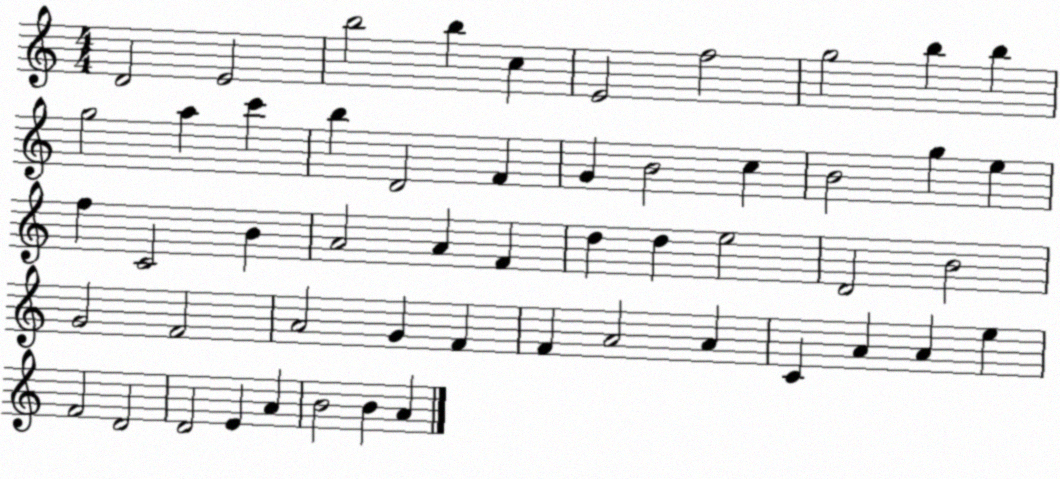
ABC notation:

X:1
T:
M:4/4
L:1/8
K:C
D4 E4 | b4 b2 c2 | E4 f4 | g4 b2 b2 |
g4 a2 c'2 | b2 D4 F2 | G2 B4 c2 | B4 g2 e2 |
f2 C4 B2 | A4 A2 F2 | d2 d2 e4 | D4 B4 |
G4 F4 | A4 G2 F2 | F2 A4 A2 | C2 A2 A2 e2 |
F4 D4 | D4 E2 A2 | B4 B2 A2 |]